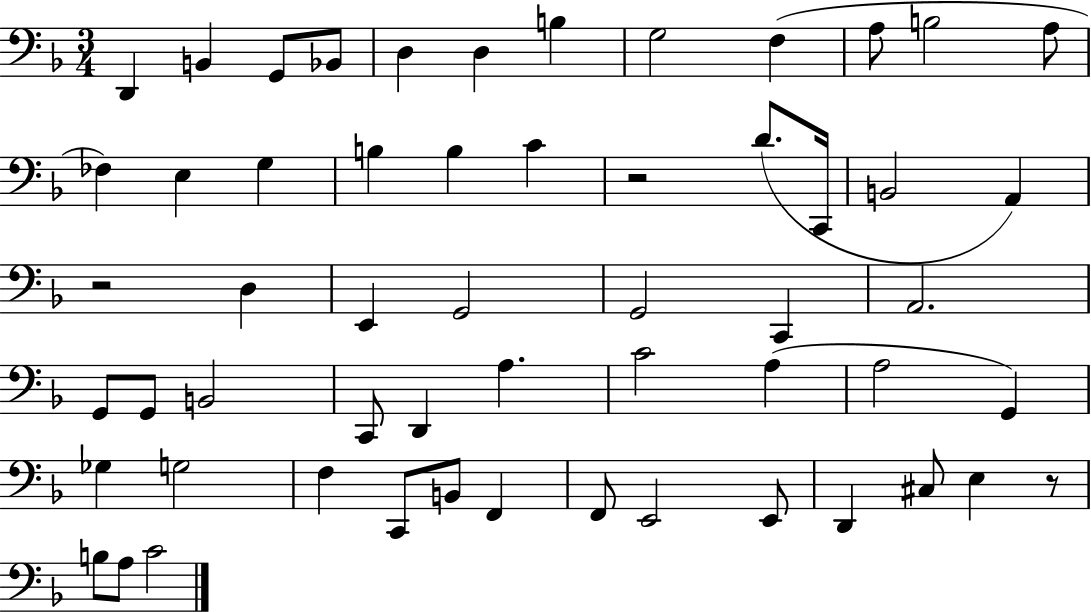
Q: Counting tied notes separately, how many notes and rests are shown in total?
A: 56